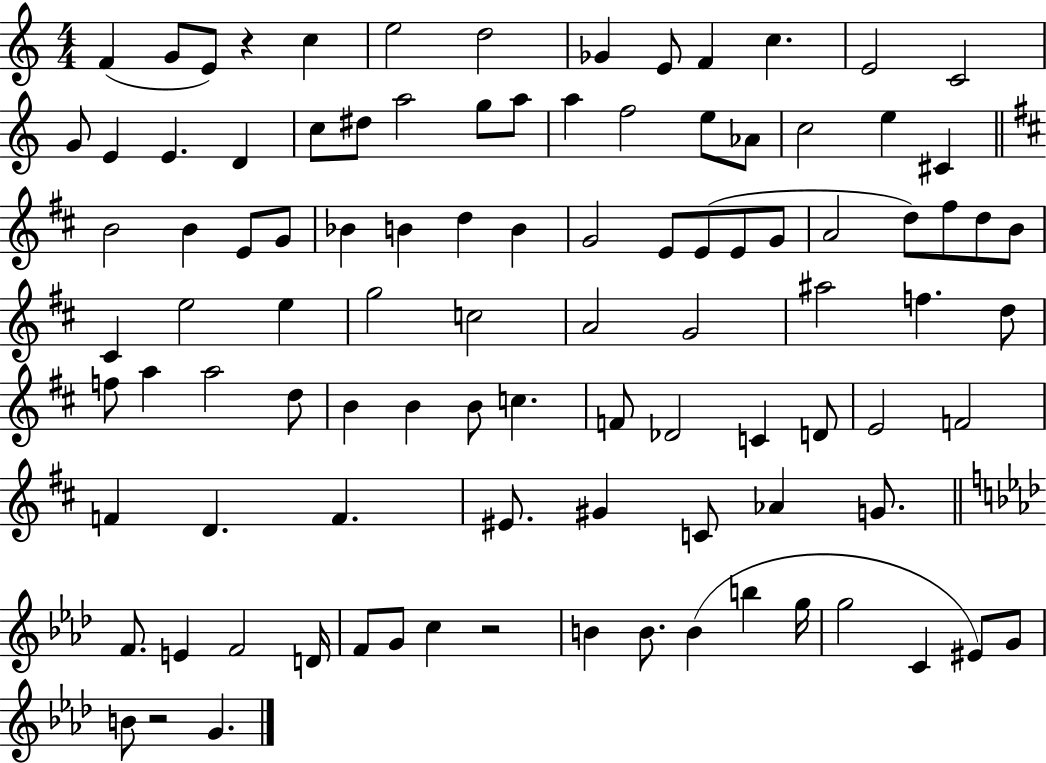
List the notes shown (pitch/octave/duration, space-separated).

F4/q G4/e E4/e R/q C5/q E5/h D5/h Gb4/q E4/e F4/q C5/q. E4/h C4/h G4/e E4/q E4/q. D4/q C5/e D#5/e A5/h G5/e A5/e A5/q F5/h E5/e Ab4/e C5/h E5/q C#4/q B4/h B4/q E4/e G4/e Bb4/q B4/q D5/q B4/q G4/h E4/e E4/e E4/e G4/e A4/h D5/e F#5/e D5/e B4/e C#4/q E5/h E5/q G5/h C5/h A4/h G4/h A#5/h F5/q. D5/e F5/e A5/q A5/h D5/e B4/q B4/q B4/e C5/q. F4/e Db4/h C4/q D4/e E4/h F4/h F4/q D4/q. F4/q. E#4/e. G#4/q C4/e Ab4/q G4/e. F4/e. E4/q F4/h D4/s F4/e G4/e C5/q R/h B4/q B4/e. B4/q B5/q G5/s G5/h C4/q E#4/e G4/e B4/e R/h G4/q.